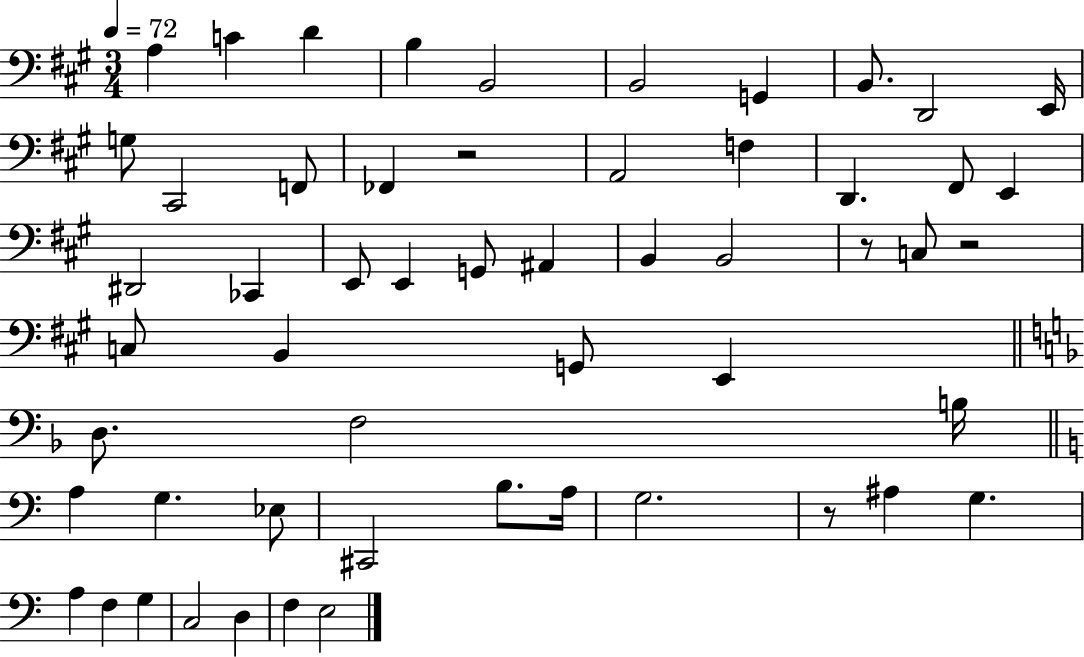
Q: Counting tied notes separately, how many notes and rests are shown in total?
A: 55